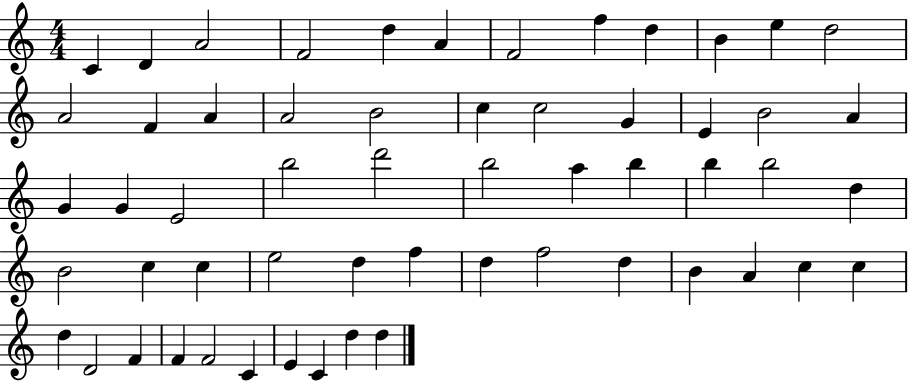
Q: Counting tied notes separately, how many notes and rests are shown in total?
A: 57